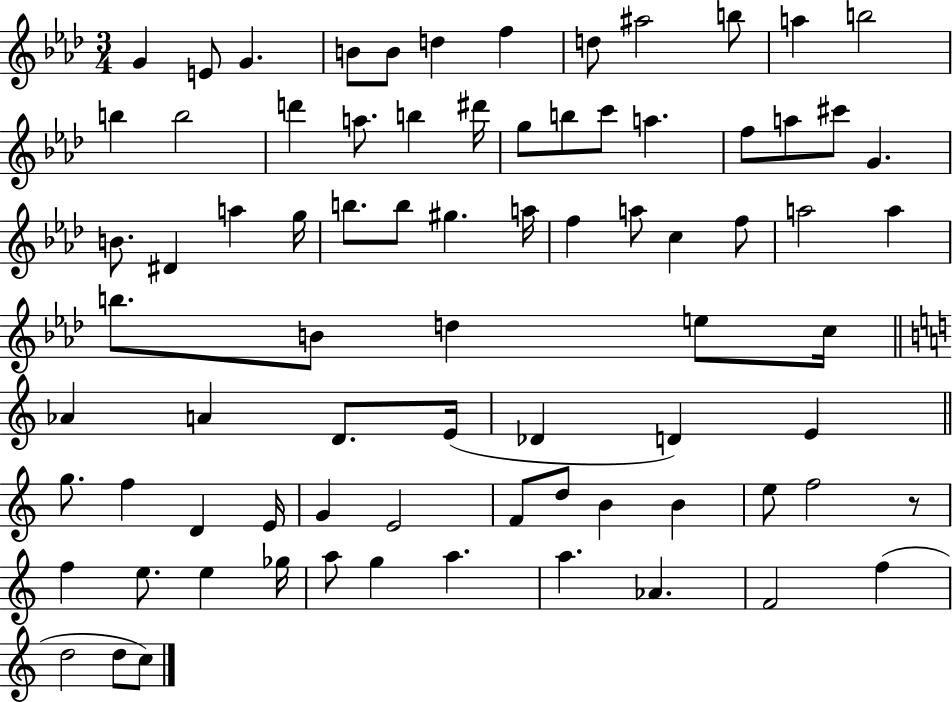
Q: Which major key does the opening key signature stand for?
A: Ab major